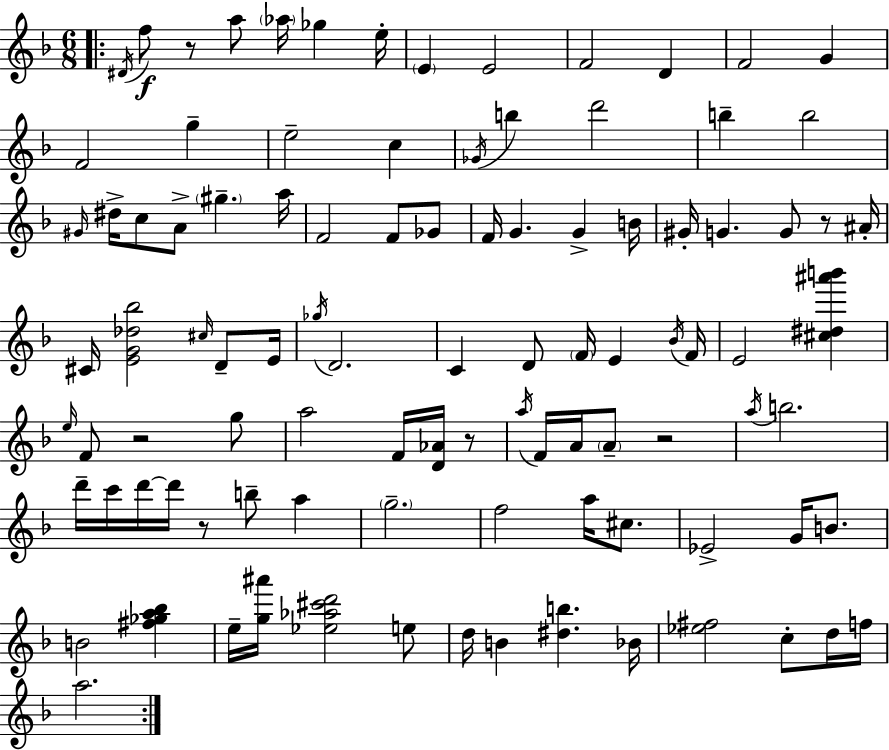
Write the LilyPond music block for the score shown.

{
  \clef treble
  \numericTimeSignature
  \time 6/8
  \key d \minor
  \repeat volta 2 { \bar ".|:" \acciaccatura { dis'16 }\f f''8 r8 a''8 \parenthesize aes''16 ges''4 e''16-. | \parenthesize e'4 e'2 | f'2 d'4 | f'2 g'4 | \break f'2 g''4-- | e''2-- c''4 | \acciaccatura { ges'16 } b''4 d'''2 | b''4-- b''2 | \break \grace { gis'16 } dis''16-> c''8 a'8-> \parenthesize gis''4.-- a''16 | f'2 f'8 ges'8 | f'16 g'4. g'4-> b'16 | gis'16-. g'4. g'8 r8 ais'16-. | \break cis'16 <e' g' des'' bes''>2 \grace { cis''16 } d'8-- e'16 | \acciaccatura { ges''16 } d'2. | c'4 d'8 \parenthesize f'16 e'4 \acciaccatura { bes'16 } f'16 | e'2 <cis'' dis'' ais''' b'''>4 | \break \grace { e''16 } f'8 r2 g''8 | a''2 f'16 <d' aes'>16 r8 | \acciaccatura { a''16 } f'16 a'16 \parenthesize a'8-- r2 | \acciaccatura { a''16 } b''2. | \break d'''16-- c'''16 d'''16~ d'''16 r8 b''8-- a''4 | \parenthesize g''2.-- | f''2 a''16 cis''8. | ees'2-> g'16 b'8. | \break b'2 <fis'' ges'' a'' bes''>4 | e''16-- <g'' ais'''>16 <ees'' aes'' cis''' d'''>2 e''8 | d''16 b'4 <dis'' b''>4. bes'16 | <ees'' fis''>2 c''8-. d''16 f''16 | \break a''2. | }
}